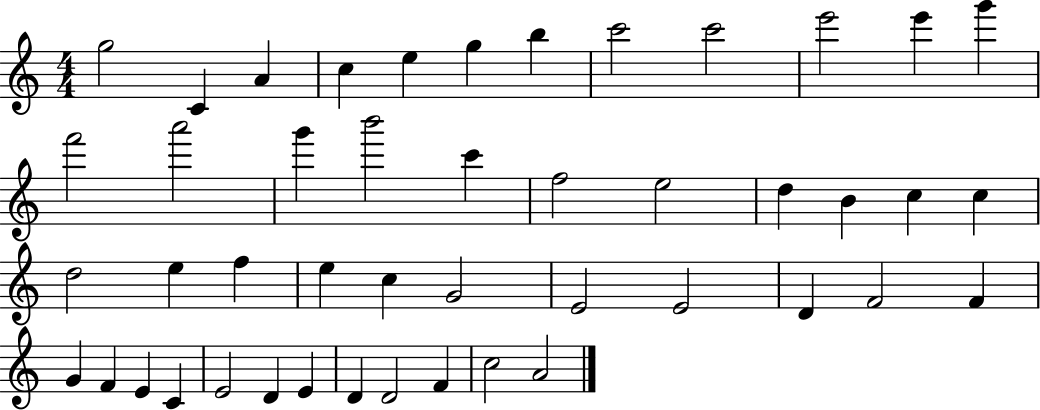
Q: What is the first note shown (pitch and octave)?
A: G5